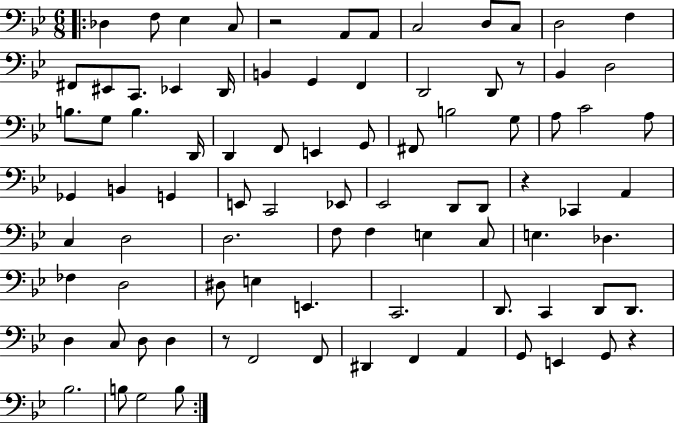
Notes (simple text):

Db3/q F3/e Eb3/q C3/e R/h A2/e A2/e C3/h D3/e C3/e D3/h F3/q F#2/e E#2/e C2/e. Eb2/q D2/s B2/q G2/q F2/q D2/h D2/e R/e Bb2/q D3/h B3/e. G3/e B3/q. D2/s D2/q F2/e E2/q G2/e F#2/e B3/h G3/e A3/e C4/h A3/e Gb2/q B2/q G2/q E2/e C2/h Eb2/e Eb2/h D2/e D2/e R/q Cb2/q A2/q C3/q D3/h D3/h. F3/e F3/q E3/q C3/e E3/q. Db3/q. Fb3/q D3/h D#3/e E3/q E2/q. C2/h. D2/e. C2/q D2/e D2/e. D3/q C3/e D3/e D3/q R/e F2/h F2/e D#2/q F2/q A2/q G2/e E2/q G2/e R/q Bb3/h. B3/e G3/h B3/e